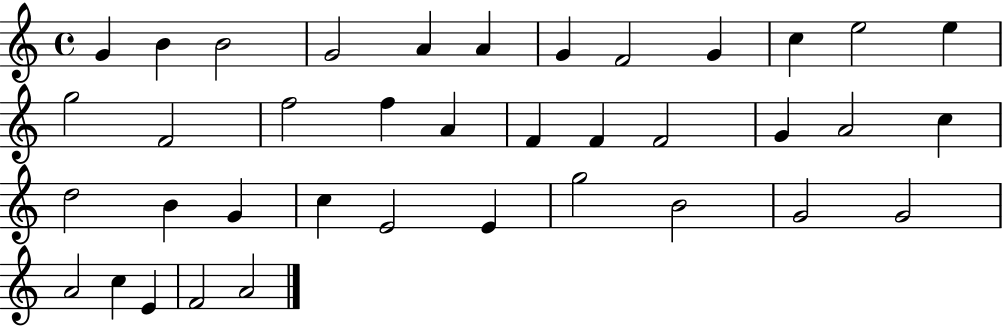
{
  \clef treble
  \time 4/4
  \defaultTimeSignature
  \key c \major
  g'4 b'4 b'2 | g'2 a'4 a'4 | g'4 f'2 g'4 | c''4 e''2 e''4 | \break g''2 f'2 | f''2 f''4 a'4 | f'4 f'4 f'2 | g'4 a'2 c''4 | \break d''2 b'4 g'4 | c''4 e'2 e'4 | g''2 b'2 | g'2 g'2 | \break a'2 c''4 e'4 | f'2 a'2 | \bar "|."
}